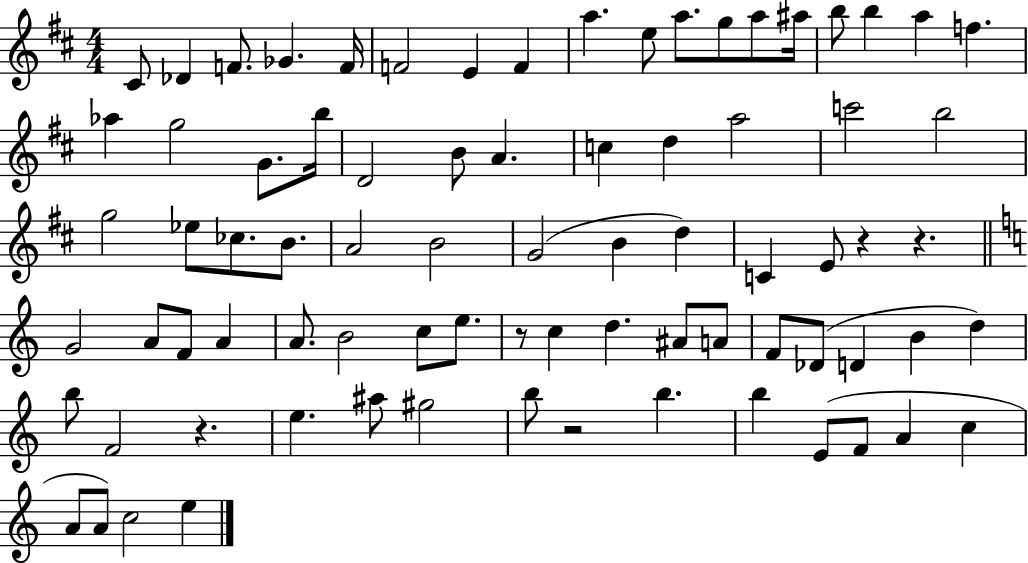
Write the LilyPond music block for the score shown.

{
  \clef treble
  \numericTimeSignature
  \time 4/4
  \key d \major
  cis'8 des'4 f'8. ges'4. f'16 | f'2 e'4 f'4 | a''4. e''8 a''8. g''8 a''8 ais''16 | b''8 b''4 a''4 f''4. | \break aes''4 g''2 g'8. b''16 | d'2 b'8 a'4. | c''4 d''4 a''2 | c'''2 b''2 | \break g''2 ees''8 ces''8. b'8. | a'2 b'2 | g'2( b'4 d''4) | c'4 e'8 r4 r4. | \break \bar "||" \break \key c \major g'2 a'8 f'8 a'4 | a'8. b'2 c''8 e''8. | r8 c''4 d''4. ais'8 a'8 | f'8 des'8( d'4 b'4 d''4) | \break b''8 f'2 r4. | e''4. ais''8 gis''2 | b''8 r2 b''4. | b''4 e'8( f'8 a'4 c''4 | \break a'8 a'8) c''2 e''4 | \bar "|."
}